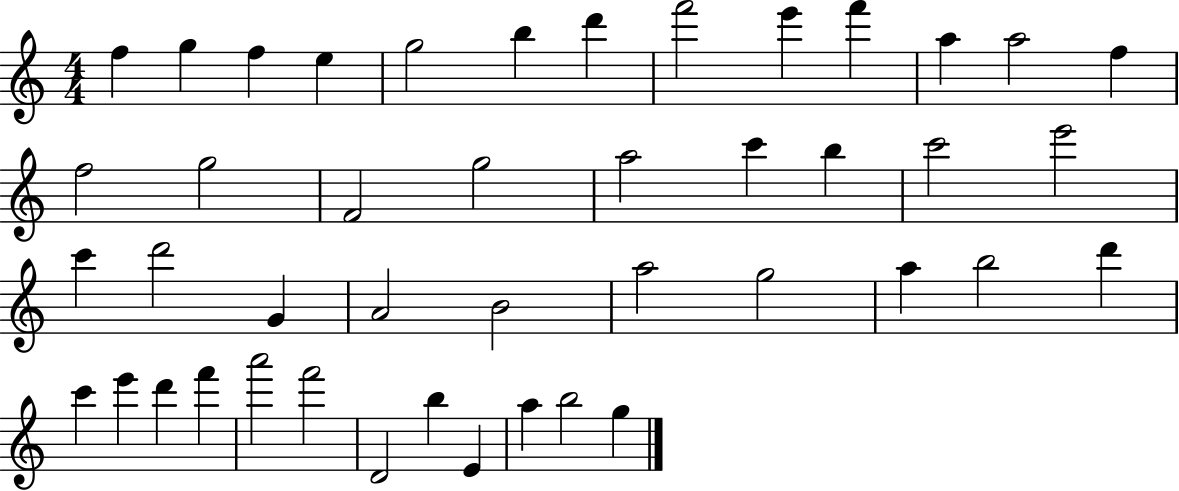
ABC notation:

X:1
T:
M:4/4
L:1/8
K:C
f2 g2 f2 e2 | g4 b2 d'2 | f'4 e'2 f'2 | a2 a4 f2 |
f4 g4 | F4 g4 | a4 c'2 b2 | c'4 e'4 |
c'2 d'4 G2 | A4 B4 | a4 g4 | a2 b4 d'2 |
c'2 e'2 d'2 f'2 | a'4 f'4 | D4 b2 E2 | a2 b4 g2 |]